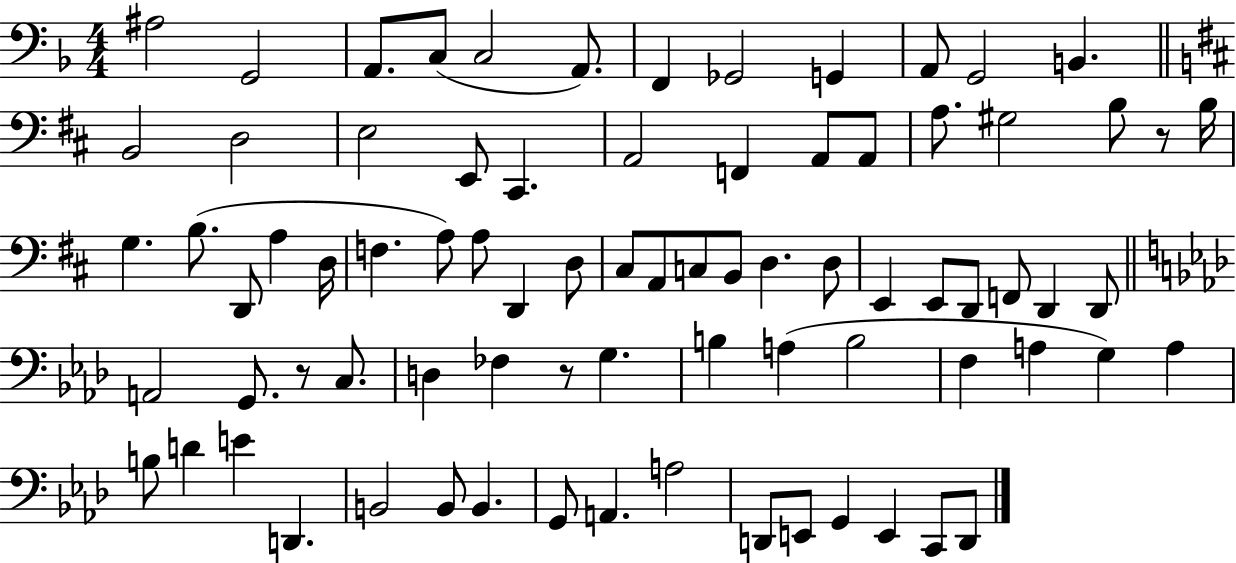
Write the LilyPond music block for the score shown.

{
  \clef bass
  \numericTimeSignature
  \time 4/4
  \key f \major
  ais2 g,2 | a,8. c8( c2 a,8.) | f,4 ges,2 g,4 | a,8 g,2 b,4. | \break \bar "||" \break \key d \major b,2 d2 | e2 e,8 cis,4. | a,2 f,4 a,8 a,8 | a8. gis2 b8 r8 b16 | \break g4. b8.( d,8 a4 d16 | f4. a8) a8 d,4 d8 | cis8 a,8 c8 b,8 d4. d8 | e,4 e,8 d,8 f,8 d,4 d,8 | \break \bar "||" \break \key aes \major a,2 g,8. r8 c8. | d4 fes4 r8 g4. | b4 a4( b2 | f4 a4 g4) a4 | \break b8 d'4 e'4 d,4. | b,2 b,8 b,4. | g,8 a,4. a2 | d,8 e,8 g,4 e,4 c,8 d,8 | \break \bar "|."
}